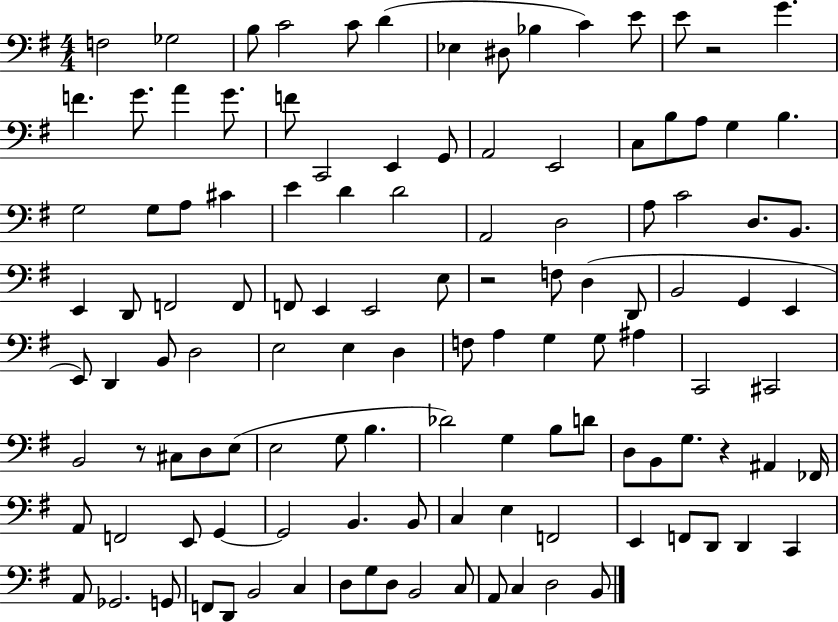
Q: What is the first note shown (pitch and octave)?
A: F3